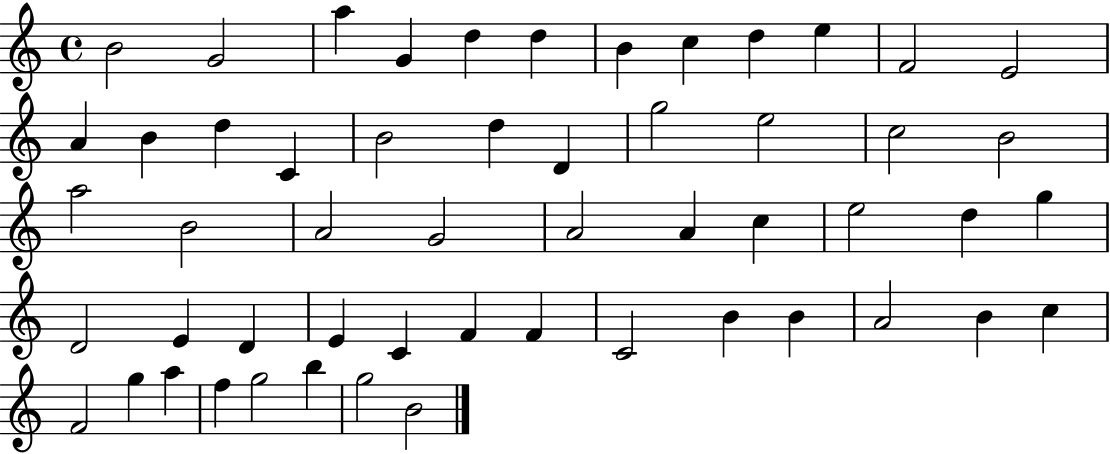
B4/h G4/h A5/q G4/q D5/q D5/q B4/q C5/q D5/q E5/q F4/h E4/h A4/q B4/q D5/q C4/q B4/h D5/q D4/q G5/h E5/h C5/h B4/h A5/h B4/h A4/h G4/h A4/h A4/q C5/q E5/h D5/q G5/q D4/h E4/q D4/q E4/q C4/q F4/q F4/q C4/h B4/q B4/q A4/h B4/q C5/q F4/h G5/q A5/q F5/q G5/h B5/q G5/h B4/h